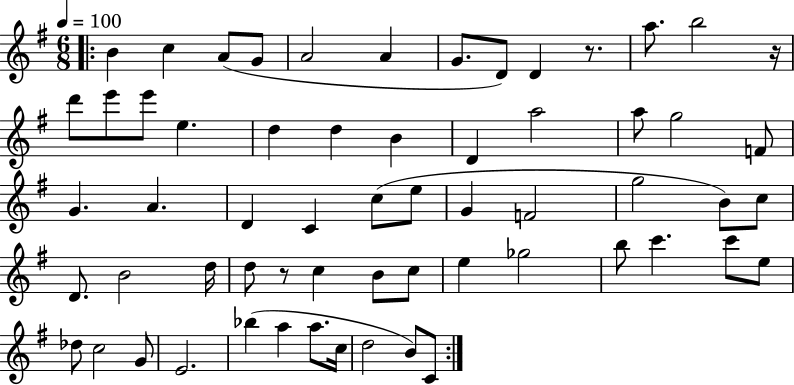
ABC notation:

X:1
T:
M:6/8
L:1/8
Q:1/4=100
K:G
|: B2 c2 (A G | A4 A2 | G3/2 D) D2 z3/2 | a3/2 b4 z/2 |
d' e' e' e3 | d2 d2 B2 | D2 a4 | a g4 =F |
G3 A3 | D2 C2 (c e | G2 =F4 | g4 B) c |
D3/2 B4 d/2 | d z c2 B c | e2 _g4 | b c'3 c' e |
_d c4 G | E6 | (_b2 a2 a3/2 c/2 | d4 B) C :|